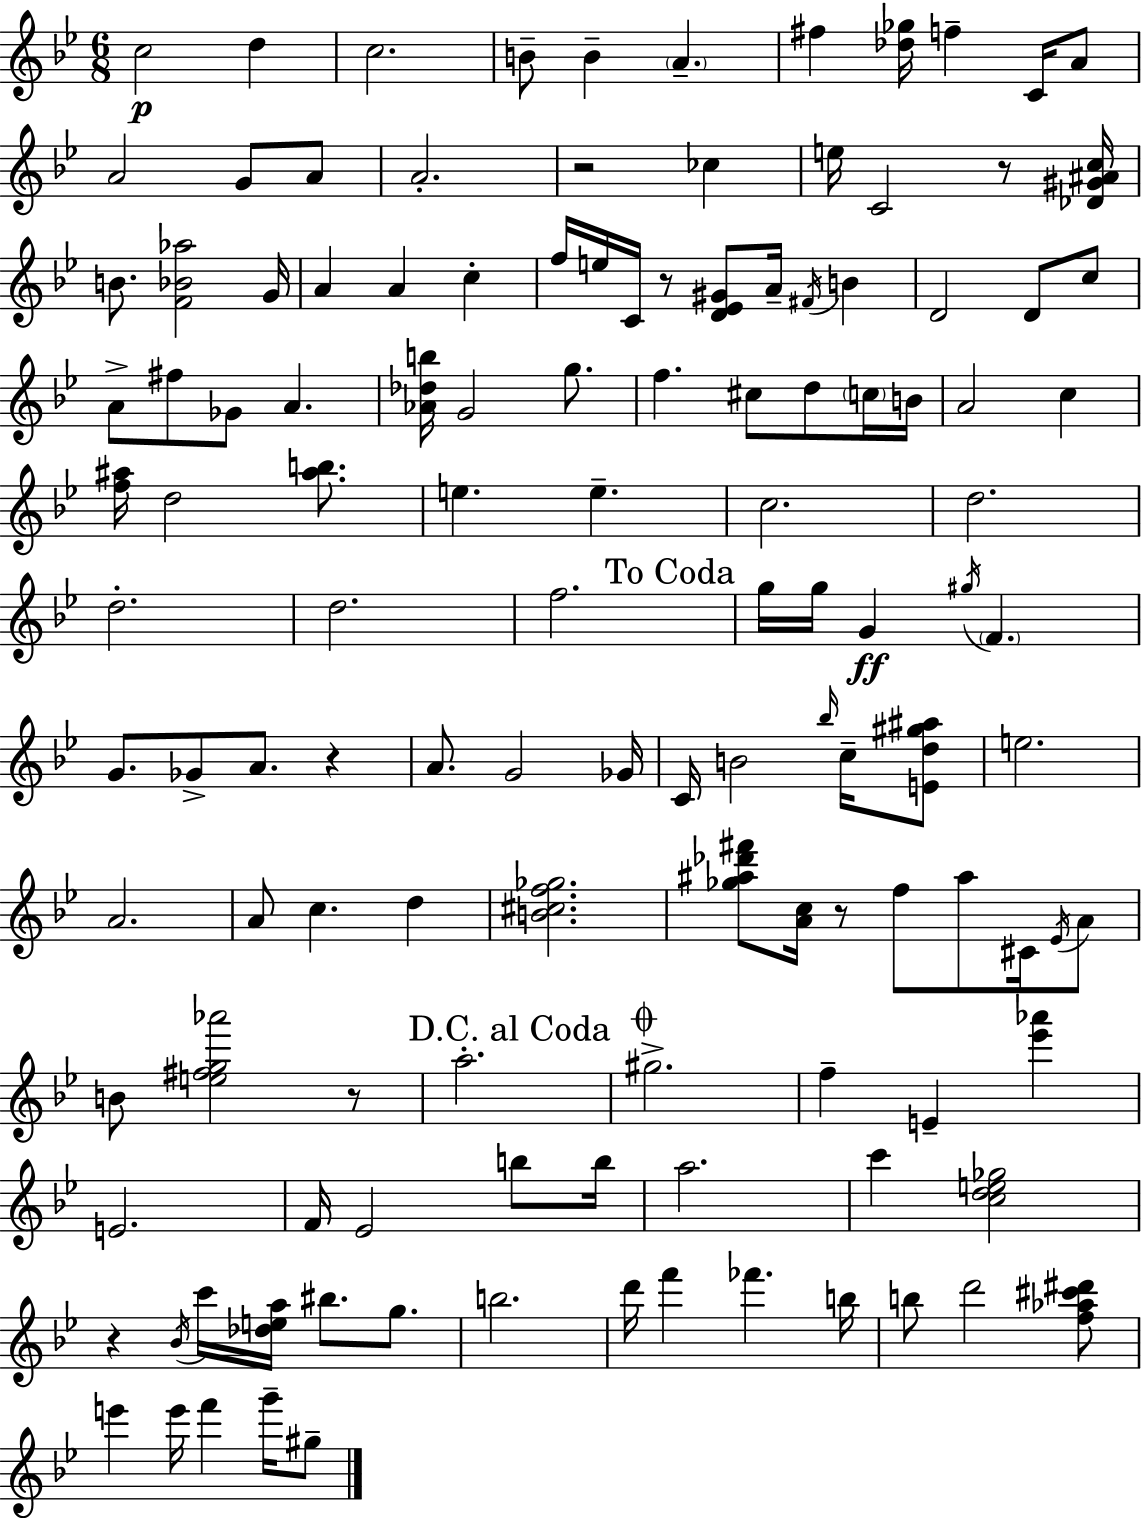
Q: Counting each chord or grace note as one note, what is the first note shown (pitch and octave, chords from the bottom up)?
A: C5